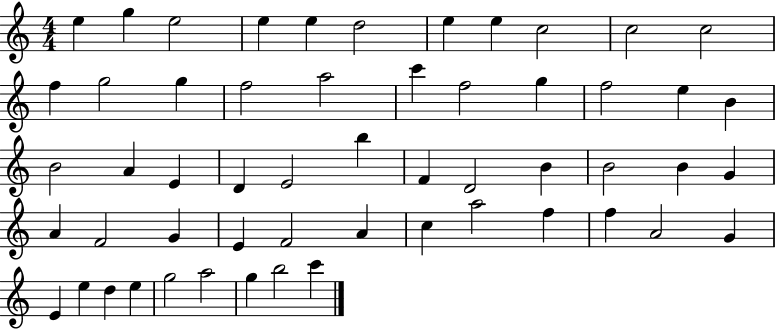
{
  \clef treble
  \numericTimeSignature
  \time 4/4
  \key c \major
  e''4 g''4 e''2 | e''4 e''4 d''2 | e''4 e''4 c''2 | c''2 c''2 | \break f''4 g''2 g''4 | f''2 a''2 | c'''4 f''2 g''4 | f''2 e''4 b'4 | \break b'2 a'4 e'4 | d'4 e'2 b''4 | f'4 d'2 b'4 | b'2 b'4 g'4 | \break a'4 f'2 g'4 | e'4 f'2 a'4 | c''4 a''2 f''4 | f''4 a'2 g'4 | \break e'4 e''4 d''4 e''4 | g''2 a''2 | g''4 b''2 c'''4 | \bar "|."
}